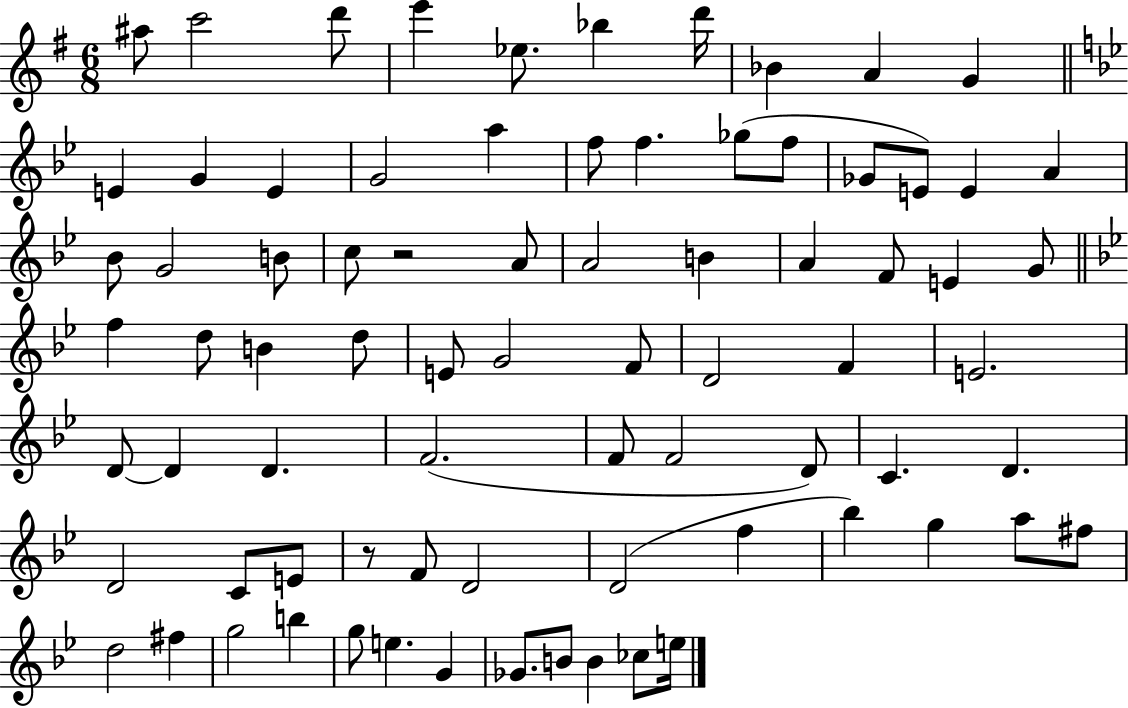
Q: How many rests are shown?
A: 2